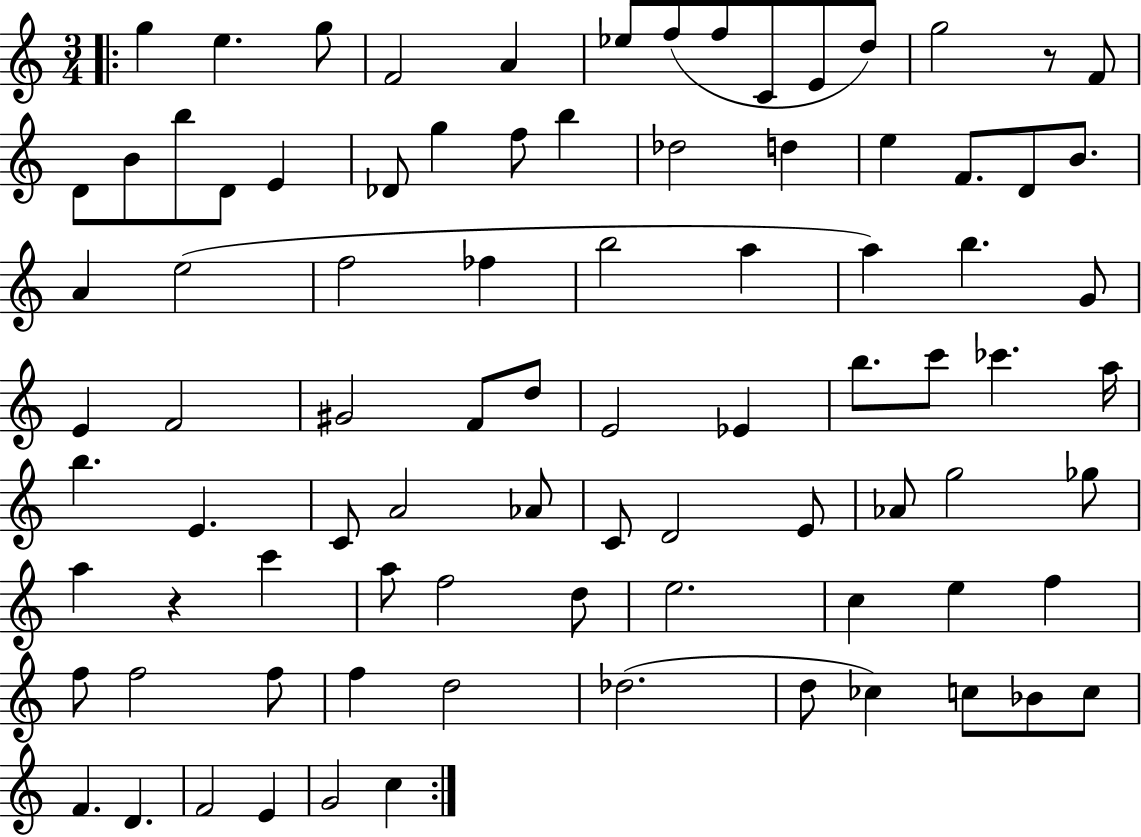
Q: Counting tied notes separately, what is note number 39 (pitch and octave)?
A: F4